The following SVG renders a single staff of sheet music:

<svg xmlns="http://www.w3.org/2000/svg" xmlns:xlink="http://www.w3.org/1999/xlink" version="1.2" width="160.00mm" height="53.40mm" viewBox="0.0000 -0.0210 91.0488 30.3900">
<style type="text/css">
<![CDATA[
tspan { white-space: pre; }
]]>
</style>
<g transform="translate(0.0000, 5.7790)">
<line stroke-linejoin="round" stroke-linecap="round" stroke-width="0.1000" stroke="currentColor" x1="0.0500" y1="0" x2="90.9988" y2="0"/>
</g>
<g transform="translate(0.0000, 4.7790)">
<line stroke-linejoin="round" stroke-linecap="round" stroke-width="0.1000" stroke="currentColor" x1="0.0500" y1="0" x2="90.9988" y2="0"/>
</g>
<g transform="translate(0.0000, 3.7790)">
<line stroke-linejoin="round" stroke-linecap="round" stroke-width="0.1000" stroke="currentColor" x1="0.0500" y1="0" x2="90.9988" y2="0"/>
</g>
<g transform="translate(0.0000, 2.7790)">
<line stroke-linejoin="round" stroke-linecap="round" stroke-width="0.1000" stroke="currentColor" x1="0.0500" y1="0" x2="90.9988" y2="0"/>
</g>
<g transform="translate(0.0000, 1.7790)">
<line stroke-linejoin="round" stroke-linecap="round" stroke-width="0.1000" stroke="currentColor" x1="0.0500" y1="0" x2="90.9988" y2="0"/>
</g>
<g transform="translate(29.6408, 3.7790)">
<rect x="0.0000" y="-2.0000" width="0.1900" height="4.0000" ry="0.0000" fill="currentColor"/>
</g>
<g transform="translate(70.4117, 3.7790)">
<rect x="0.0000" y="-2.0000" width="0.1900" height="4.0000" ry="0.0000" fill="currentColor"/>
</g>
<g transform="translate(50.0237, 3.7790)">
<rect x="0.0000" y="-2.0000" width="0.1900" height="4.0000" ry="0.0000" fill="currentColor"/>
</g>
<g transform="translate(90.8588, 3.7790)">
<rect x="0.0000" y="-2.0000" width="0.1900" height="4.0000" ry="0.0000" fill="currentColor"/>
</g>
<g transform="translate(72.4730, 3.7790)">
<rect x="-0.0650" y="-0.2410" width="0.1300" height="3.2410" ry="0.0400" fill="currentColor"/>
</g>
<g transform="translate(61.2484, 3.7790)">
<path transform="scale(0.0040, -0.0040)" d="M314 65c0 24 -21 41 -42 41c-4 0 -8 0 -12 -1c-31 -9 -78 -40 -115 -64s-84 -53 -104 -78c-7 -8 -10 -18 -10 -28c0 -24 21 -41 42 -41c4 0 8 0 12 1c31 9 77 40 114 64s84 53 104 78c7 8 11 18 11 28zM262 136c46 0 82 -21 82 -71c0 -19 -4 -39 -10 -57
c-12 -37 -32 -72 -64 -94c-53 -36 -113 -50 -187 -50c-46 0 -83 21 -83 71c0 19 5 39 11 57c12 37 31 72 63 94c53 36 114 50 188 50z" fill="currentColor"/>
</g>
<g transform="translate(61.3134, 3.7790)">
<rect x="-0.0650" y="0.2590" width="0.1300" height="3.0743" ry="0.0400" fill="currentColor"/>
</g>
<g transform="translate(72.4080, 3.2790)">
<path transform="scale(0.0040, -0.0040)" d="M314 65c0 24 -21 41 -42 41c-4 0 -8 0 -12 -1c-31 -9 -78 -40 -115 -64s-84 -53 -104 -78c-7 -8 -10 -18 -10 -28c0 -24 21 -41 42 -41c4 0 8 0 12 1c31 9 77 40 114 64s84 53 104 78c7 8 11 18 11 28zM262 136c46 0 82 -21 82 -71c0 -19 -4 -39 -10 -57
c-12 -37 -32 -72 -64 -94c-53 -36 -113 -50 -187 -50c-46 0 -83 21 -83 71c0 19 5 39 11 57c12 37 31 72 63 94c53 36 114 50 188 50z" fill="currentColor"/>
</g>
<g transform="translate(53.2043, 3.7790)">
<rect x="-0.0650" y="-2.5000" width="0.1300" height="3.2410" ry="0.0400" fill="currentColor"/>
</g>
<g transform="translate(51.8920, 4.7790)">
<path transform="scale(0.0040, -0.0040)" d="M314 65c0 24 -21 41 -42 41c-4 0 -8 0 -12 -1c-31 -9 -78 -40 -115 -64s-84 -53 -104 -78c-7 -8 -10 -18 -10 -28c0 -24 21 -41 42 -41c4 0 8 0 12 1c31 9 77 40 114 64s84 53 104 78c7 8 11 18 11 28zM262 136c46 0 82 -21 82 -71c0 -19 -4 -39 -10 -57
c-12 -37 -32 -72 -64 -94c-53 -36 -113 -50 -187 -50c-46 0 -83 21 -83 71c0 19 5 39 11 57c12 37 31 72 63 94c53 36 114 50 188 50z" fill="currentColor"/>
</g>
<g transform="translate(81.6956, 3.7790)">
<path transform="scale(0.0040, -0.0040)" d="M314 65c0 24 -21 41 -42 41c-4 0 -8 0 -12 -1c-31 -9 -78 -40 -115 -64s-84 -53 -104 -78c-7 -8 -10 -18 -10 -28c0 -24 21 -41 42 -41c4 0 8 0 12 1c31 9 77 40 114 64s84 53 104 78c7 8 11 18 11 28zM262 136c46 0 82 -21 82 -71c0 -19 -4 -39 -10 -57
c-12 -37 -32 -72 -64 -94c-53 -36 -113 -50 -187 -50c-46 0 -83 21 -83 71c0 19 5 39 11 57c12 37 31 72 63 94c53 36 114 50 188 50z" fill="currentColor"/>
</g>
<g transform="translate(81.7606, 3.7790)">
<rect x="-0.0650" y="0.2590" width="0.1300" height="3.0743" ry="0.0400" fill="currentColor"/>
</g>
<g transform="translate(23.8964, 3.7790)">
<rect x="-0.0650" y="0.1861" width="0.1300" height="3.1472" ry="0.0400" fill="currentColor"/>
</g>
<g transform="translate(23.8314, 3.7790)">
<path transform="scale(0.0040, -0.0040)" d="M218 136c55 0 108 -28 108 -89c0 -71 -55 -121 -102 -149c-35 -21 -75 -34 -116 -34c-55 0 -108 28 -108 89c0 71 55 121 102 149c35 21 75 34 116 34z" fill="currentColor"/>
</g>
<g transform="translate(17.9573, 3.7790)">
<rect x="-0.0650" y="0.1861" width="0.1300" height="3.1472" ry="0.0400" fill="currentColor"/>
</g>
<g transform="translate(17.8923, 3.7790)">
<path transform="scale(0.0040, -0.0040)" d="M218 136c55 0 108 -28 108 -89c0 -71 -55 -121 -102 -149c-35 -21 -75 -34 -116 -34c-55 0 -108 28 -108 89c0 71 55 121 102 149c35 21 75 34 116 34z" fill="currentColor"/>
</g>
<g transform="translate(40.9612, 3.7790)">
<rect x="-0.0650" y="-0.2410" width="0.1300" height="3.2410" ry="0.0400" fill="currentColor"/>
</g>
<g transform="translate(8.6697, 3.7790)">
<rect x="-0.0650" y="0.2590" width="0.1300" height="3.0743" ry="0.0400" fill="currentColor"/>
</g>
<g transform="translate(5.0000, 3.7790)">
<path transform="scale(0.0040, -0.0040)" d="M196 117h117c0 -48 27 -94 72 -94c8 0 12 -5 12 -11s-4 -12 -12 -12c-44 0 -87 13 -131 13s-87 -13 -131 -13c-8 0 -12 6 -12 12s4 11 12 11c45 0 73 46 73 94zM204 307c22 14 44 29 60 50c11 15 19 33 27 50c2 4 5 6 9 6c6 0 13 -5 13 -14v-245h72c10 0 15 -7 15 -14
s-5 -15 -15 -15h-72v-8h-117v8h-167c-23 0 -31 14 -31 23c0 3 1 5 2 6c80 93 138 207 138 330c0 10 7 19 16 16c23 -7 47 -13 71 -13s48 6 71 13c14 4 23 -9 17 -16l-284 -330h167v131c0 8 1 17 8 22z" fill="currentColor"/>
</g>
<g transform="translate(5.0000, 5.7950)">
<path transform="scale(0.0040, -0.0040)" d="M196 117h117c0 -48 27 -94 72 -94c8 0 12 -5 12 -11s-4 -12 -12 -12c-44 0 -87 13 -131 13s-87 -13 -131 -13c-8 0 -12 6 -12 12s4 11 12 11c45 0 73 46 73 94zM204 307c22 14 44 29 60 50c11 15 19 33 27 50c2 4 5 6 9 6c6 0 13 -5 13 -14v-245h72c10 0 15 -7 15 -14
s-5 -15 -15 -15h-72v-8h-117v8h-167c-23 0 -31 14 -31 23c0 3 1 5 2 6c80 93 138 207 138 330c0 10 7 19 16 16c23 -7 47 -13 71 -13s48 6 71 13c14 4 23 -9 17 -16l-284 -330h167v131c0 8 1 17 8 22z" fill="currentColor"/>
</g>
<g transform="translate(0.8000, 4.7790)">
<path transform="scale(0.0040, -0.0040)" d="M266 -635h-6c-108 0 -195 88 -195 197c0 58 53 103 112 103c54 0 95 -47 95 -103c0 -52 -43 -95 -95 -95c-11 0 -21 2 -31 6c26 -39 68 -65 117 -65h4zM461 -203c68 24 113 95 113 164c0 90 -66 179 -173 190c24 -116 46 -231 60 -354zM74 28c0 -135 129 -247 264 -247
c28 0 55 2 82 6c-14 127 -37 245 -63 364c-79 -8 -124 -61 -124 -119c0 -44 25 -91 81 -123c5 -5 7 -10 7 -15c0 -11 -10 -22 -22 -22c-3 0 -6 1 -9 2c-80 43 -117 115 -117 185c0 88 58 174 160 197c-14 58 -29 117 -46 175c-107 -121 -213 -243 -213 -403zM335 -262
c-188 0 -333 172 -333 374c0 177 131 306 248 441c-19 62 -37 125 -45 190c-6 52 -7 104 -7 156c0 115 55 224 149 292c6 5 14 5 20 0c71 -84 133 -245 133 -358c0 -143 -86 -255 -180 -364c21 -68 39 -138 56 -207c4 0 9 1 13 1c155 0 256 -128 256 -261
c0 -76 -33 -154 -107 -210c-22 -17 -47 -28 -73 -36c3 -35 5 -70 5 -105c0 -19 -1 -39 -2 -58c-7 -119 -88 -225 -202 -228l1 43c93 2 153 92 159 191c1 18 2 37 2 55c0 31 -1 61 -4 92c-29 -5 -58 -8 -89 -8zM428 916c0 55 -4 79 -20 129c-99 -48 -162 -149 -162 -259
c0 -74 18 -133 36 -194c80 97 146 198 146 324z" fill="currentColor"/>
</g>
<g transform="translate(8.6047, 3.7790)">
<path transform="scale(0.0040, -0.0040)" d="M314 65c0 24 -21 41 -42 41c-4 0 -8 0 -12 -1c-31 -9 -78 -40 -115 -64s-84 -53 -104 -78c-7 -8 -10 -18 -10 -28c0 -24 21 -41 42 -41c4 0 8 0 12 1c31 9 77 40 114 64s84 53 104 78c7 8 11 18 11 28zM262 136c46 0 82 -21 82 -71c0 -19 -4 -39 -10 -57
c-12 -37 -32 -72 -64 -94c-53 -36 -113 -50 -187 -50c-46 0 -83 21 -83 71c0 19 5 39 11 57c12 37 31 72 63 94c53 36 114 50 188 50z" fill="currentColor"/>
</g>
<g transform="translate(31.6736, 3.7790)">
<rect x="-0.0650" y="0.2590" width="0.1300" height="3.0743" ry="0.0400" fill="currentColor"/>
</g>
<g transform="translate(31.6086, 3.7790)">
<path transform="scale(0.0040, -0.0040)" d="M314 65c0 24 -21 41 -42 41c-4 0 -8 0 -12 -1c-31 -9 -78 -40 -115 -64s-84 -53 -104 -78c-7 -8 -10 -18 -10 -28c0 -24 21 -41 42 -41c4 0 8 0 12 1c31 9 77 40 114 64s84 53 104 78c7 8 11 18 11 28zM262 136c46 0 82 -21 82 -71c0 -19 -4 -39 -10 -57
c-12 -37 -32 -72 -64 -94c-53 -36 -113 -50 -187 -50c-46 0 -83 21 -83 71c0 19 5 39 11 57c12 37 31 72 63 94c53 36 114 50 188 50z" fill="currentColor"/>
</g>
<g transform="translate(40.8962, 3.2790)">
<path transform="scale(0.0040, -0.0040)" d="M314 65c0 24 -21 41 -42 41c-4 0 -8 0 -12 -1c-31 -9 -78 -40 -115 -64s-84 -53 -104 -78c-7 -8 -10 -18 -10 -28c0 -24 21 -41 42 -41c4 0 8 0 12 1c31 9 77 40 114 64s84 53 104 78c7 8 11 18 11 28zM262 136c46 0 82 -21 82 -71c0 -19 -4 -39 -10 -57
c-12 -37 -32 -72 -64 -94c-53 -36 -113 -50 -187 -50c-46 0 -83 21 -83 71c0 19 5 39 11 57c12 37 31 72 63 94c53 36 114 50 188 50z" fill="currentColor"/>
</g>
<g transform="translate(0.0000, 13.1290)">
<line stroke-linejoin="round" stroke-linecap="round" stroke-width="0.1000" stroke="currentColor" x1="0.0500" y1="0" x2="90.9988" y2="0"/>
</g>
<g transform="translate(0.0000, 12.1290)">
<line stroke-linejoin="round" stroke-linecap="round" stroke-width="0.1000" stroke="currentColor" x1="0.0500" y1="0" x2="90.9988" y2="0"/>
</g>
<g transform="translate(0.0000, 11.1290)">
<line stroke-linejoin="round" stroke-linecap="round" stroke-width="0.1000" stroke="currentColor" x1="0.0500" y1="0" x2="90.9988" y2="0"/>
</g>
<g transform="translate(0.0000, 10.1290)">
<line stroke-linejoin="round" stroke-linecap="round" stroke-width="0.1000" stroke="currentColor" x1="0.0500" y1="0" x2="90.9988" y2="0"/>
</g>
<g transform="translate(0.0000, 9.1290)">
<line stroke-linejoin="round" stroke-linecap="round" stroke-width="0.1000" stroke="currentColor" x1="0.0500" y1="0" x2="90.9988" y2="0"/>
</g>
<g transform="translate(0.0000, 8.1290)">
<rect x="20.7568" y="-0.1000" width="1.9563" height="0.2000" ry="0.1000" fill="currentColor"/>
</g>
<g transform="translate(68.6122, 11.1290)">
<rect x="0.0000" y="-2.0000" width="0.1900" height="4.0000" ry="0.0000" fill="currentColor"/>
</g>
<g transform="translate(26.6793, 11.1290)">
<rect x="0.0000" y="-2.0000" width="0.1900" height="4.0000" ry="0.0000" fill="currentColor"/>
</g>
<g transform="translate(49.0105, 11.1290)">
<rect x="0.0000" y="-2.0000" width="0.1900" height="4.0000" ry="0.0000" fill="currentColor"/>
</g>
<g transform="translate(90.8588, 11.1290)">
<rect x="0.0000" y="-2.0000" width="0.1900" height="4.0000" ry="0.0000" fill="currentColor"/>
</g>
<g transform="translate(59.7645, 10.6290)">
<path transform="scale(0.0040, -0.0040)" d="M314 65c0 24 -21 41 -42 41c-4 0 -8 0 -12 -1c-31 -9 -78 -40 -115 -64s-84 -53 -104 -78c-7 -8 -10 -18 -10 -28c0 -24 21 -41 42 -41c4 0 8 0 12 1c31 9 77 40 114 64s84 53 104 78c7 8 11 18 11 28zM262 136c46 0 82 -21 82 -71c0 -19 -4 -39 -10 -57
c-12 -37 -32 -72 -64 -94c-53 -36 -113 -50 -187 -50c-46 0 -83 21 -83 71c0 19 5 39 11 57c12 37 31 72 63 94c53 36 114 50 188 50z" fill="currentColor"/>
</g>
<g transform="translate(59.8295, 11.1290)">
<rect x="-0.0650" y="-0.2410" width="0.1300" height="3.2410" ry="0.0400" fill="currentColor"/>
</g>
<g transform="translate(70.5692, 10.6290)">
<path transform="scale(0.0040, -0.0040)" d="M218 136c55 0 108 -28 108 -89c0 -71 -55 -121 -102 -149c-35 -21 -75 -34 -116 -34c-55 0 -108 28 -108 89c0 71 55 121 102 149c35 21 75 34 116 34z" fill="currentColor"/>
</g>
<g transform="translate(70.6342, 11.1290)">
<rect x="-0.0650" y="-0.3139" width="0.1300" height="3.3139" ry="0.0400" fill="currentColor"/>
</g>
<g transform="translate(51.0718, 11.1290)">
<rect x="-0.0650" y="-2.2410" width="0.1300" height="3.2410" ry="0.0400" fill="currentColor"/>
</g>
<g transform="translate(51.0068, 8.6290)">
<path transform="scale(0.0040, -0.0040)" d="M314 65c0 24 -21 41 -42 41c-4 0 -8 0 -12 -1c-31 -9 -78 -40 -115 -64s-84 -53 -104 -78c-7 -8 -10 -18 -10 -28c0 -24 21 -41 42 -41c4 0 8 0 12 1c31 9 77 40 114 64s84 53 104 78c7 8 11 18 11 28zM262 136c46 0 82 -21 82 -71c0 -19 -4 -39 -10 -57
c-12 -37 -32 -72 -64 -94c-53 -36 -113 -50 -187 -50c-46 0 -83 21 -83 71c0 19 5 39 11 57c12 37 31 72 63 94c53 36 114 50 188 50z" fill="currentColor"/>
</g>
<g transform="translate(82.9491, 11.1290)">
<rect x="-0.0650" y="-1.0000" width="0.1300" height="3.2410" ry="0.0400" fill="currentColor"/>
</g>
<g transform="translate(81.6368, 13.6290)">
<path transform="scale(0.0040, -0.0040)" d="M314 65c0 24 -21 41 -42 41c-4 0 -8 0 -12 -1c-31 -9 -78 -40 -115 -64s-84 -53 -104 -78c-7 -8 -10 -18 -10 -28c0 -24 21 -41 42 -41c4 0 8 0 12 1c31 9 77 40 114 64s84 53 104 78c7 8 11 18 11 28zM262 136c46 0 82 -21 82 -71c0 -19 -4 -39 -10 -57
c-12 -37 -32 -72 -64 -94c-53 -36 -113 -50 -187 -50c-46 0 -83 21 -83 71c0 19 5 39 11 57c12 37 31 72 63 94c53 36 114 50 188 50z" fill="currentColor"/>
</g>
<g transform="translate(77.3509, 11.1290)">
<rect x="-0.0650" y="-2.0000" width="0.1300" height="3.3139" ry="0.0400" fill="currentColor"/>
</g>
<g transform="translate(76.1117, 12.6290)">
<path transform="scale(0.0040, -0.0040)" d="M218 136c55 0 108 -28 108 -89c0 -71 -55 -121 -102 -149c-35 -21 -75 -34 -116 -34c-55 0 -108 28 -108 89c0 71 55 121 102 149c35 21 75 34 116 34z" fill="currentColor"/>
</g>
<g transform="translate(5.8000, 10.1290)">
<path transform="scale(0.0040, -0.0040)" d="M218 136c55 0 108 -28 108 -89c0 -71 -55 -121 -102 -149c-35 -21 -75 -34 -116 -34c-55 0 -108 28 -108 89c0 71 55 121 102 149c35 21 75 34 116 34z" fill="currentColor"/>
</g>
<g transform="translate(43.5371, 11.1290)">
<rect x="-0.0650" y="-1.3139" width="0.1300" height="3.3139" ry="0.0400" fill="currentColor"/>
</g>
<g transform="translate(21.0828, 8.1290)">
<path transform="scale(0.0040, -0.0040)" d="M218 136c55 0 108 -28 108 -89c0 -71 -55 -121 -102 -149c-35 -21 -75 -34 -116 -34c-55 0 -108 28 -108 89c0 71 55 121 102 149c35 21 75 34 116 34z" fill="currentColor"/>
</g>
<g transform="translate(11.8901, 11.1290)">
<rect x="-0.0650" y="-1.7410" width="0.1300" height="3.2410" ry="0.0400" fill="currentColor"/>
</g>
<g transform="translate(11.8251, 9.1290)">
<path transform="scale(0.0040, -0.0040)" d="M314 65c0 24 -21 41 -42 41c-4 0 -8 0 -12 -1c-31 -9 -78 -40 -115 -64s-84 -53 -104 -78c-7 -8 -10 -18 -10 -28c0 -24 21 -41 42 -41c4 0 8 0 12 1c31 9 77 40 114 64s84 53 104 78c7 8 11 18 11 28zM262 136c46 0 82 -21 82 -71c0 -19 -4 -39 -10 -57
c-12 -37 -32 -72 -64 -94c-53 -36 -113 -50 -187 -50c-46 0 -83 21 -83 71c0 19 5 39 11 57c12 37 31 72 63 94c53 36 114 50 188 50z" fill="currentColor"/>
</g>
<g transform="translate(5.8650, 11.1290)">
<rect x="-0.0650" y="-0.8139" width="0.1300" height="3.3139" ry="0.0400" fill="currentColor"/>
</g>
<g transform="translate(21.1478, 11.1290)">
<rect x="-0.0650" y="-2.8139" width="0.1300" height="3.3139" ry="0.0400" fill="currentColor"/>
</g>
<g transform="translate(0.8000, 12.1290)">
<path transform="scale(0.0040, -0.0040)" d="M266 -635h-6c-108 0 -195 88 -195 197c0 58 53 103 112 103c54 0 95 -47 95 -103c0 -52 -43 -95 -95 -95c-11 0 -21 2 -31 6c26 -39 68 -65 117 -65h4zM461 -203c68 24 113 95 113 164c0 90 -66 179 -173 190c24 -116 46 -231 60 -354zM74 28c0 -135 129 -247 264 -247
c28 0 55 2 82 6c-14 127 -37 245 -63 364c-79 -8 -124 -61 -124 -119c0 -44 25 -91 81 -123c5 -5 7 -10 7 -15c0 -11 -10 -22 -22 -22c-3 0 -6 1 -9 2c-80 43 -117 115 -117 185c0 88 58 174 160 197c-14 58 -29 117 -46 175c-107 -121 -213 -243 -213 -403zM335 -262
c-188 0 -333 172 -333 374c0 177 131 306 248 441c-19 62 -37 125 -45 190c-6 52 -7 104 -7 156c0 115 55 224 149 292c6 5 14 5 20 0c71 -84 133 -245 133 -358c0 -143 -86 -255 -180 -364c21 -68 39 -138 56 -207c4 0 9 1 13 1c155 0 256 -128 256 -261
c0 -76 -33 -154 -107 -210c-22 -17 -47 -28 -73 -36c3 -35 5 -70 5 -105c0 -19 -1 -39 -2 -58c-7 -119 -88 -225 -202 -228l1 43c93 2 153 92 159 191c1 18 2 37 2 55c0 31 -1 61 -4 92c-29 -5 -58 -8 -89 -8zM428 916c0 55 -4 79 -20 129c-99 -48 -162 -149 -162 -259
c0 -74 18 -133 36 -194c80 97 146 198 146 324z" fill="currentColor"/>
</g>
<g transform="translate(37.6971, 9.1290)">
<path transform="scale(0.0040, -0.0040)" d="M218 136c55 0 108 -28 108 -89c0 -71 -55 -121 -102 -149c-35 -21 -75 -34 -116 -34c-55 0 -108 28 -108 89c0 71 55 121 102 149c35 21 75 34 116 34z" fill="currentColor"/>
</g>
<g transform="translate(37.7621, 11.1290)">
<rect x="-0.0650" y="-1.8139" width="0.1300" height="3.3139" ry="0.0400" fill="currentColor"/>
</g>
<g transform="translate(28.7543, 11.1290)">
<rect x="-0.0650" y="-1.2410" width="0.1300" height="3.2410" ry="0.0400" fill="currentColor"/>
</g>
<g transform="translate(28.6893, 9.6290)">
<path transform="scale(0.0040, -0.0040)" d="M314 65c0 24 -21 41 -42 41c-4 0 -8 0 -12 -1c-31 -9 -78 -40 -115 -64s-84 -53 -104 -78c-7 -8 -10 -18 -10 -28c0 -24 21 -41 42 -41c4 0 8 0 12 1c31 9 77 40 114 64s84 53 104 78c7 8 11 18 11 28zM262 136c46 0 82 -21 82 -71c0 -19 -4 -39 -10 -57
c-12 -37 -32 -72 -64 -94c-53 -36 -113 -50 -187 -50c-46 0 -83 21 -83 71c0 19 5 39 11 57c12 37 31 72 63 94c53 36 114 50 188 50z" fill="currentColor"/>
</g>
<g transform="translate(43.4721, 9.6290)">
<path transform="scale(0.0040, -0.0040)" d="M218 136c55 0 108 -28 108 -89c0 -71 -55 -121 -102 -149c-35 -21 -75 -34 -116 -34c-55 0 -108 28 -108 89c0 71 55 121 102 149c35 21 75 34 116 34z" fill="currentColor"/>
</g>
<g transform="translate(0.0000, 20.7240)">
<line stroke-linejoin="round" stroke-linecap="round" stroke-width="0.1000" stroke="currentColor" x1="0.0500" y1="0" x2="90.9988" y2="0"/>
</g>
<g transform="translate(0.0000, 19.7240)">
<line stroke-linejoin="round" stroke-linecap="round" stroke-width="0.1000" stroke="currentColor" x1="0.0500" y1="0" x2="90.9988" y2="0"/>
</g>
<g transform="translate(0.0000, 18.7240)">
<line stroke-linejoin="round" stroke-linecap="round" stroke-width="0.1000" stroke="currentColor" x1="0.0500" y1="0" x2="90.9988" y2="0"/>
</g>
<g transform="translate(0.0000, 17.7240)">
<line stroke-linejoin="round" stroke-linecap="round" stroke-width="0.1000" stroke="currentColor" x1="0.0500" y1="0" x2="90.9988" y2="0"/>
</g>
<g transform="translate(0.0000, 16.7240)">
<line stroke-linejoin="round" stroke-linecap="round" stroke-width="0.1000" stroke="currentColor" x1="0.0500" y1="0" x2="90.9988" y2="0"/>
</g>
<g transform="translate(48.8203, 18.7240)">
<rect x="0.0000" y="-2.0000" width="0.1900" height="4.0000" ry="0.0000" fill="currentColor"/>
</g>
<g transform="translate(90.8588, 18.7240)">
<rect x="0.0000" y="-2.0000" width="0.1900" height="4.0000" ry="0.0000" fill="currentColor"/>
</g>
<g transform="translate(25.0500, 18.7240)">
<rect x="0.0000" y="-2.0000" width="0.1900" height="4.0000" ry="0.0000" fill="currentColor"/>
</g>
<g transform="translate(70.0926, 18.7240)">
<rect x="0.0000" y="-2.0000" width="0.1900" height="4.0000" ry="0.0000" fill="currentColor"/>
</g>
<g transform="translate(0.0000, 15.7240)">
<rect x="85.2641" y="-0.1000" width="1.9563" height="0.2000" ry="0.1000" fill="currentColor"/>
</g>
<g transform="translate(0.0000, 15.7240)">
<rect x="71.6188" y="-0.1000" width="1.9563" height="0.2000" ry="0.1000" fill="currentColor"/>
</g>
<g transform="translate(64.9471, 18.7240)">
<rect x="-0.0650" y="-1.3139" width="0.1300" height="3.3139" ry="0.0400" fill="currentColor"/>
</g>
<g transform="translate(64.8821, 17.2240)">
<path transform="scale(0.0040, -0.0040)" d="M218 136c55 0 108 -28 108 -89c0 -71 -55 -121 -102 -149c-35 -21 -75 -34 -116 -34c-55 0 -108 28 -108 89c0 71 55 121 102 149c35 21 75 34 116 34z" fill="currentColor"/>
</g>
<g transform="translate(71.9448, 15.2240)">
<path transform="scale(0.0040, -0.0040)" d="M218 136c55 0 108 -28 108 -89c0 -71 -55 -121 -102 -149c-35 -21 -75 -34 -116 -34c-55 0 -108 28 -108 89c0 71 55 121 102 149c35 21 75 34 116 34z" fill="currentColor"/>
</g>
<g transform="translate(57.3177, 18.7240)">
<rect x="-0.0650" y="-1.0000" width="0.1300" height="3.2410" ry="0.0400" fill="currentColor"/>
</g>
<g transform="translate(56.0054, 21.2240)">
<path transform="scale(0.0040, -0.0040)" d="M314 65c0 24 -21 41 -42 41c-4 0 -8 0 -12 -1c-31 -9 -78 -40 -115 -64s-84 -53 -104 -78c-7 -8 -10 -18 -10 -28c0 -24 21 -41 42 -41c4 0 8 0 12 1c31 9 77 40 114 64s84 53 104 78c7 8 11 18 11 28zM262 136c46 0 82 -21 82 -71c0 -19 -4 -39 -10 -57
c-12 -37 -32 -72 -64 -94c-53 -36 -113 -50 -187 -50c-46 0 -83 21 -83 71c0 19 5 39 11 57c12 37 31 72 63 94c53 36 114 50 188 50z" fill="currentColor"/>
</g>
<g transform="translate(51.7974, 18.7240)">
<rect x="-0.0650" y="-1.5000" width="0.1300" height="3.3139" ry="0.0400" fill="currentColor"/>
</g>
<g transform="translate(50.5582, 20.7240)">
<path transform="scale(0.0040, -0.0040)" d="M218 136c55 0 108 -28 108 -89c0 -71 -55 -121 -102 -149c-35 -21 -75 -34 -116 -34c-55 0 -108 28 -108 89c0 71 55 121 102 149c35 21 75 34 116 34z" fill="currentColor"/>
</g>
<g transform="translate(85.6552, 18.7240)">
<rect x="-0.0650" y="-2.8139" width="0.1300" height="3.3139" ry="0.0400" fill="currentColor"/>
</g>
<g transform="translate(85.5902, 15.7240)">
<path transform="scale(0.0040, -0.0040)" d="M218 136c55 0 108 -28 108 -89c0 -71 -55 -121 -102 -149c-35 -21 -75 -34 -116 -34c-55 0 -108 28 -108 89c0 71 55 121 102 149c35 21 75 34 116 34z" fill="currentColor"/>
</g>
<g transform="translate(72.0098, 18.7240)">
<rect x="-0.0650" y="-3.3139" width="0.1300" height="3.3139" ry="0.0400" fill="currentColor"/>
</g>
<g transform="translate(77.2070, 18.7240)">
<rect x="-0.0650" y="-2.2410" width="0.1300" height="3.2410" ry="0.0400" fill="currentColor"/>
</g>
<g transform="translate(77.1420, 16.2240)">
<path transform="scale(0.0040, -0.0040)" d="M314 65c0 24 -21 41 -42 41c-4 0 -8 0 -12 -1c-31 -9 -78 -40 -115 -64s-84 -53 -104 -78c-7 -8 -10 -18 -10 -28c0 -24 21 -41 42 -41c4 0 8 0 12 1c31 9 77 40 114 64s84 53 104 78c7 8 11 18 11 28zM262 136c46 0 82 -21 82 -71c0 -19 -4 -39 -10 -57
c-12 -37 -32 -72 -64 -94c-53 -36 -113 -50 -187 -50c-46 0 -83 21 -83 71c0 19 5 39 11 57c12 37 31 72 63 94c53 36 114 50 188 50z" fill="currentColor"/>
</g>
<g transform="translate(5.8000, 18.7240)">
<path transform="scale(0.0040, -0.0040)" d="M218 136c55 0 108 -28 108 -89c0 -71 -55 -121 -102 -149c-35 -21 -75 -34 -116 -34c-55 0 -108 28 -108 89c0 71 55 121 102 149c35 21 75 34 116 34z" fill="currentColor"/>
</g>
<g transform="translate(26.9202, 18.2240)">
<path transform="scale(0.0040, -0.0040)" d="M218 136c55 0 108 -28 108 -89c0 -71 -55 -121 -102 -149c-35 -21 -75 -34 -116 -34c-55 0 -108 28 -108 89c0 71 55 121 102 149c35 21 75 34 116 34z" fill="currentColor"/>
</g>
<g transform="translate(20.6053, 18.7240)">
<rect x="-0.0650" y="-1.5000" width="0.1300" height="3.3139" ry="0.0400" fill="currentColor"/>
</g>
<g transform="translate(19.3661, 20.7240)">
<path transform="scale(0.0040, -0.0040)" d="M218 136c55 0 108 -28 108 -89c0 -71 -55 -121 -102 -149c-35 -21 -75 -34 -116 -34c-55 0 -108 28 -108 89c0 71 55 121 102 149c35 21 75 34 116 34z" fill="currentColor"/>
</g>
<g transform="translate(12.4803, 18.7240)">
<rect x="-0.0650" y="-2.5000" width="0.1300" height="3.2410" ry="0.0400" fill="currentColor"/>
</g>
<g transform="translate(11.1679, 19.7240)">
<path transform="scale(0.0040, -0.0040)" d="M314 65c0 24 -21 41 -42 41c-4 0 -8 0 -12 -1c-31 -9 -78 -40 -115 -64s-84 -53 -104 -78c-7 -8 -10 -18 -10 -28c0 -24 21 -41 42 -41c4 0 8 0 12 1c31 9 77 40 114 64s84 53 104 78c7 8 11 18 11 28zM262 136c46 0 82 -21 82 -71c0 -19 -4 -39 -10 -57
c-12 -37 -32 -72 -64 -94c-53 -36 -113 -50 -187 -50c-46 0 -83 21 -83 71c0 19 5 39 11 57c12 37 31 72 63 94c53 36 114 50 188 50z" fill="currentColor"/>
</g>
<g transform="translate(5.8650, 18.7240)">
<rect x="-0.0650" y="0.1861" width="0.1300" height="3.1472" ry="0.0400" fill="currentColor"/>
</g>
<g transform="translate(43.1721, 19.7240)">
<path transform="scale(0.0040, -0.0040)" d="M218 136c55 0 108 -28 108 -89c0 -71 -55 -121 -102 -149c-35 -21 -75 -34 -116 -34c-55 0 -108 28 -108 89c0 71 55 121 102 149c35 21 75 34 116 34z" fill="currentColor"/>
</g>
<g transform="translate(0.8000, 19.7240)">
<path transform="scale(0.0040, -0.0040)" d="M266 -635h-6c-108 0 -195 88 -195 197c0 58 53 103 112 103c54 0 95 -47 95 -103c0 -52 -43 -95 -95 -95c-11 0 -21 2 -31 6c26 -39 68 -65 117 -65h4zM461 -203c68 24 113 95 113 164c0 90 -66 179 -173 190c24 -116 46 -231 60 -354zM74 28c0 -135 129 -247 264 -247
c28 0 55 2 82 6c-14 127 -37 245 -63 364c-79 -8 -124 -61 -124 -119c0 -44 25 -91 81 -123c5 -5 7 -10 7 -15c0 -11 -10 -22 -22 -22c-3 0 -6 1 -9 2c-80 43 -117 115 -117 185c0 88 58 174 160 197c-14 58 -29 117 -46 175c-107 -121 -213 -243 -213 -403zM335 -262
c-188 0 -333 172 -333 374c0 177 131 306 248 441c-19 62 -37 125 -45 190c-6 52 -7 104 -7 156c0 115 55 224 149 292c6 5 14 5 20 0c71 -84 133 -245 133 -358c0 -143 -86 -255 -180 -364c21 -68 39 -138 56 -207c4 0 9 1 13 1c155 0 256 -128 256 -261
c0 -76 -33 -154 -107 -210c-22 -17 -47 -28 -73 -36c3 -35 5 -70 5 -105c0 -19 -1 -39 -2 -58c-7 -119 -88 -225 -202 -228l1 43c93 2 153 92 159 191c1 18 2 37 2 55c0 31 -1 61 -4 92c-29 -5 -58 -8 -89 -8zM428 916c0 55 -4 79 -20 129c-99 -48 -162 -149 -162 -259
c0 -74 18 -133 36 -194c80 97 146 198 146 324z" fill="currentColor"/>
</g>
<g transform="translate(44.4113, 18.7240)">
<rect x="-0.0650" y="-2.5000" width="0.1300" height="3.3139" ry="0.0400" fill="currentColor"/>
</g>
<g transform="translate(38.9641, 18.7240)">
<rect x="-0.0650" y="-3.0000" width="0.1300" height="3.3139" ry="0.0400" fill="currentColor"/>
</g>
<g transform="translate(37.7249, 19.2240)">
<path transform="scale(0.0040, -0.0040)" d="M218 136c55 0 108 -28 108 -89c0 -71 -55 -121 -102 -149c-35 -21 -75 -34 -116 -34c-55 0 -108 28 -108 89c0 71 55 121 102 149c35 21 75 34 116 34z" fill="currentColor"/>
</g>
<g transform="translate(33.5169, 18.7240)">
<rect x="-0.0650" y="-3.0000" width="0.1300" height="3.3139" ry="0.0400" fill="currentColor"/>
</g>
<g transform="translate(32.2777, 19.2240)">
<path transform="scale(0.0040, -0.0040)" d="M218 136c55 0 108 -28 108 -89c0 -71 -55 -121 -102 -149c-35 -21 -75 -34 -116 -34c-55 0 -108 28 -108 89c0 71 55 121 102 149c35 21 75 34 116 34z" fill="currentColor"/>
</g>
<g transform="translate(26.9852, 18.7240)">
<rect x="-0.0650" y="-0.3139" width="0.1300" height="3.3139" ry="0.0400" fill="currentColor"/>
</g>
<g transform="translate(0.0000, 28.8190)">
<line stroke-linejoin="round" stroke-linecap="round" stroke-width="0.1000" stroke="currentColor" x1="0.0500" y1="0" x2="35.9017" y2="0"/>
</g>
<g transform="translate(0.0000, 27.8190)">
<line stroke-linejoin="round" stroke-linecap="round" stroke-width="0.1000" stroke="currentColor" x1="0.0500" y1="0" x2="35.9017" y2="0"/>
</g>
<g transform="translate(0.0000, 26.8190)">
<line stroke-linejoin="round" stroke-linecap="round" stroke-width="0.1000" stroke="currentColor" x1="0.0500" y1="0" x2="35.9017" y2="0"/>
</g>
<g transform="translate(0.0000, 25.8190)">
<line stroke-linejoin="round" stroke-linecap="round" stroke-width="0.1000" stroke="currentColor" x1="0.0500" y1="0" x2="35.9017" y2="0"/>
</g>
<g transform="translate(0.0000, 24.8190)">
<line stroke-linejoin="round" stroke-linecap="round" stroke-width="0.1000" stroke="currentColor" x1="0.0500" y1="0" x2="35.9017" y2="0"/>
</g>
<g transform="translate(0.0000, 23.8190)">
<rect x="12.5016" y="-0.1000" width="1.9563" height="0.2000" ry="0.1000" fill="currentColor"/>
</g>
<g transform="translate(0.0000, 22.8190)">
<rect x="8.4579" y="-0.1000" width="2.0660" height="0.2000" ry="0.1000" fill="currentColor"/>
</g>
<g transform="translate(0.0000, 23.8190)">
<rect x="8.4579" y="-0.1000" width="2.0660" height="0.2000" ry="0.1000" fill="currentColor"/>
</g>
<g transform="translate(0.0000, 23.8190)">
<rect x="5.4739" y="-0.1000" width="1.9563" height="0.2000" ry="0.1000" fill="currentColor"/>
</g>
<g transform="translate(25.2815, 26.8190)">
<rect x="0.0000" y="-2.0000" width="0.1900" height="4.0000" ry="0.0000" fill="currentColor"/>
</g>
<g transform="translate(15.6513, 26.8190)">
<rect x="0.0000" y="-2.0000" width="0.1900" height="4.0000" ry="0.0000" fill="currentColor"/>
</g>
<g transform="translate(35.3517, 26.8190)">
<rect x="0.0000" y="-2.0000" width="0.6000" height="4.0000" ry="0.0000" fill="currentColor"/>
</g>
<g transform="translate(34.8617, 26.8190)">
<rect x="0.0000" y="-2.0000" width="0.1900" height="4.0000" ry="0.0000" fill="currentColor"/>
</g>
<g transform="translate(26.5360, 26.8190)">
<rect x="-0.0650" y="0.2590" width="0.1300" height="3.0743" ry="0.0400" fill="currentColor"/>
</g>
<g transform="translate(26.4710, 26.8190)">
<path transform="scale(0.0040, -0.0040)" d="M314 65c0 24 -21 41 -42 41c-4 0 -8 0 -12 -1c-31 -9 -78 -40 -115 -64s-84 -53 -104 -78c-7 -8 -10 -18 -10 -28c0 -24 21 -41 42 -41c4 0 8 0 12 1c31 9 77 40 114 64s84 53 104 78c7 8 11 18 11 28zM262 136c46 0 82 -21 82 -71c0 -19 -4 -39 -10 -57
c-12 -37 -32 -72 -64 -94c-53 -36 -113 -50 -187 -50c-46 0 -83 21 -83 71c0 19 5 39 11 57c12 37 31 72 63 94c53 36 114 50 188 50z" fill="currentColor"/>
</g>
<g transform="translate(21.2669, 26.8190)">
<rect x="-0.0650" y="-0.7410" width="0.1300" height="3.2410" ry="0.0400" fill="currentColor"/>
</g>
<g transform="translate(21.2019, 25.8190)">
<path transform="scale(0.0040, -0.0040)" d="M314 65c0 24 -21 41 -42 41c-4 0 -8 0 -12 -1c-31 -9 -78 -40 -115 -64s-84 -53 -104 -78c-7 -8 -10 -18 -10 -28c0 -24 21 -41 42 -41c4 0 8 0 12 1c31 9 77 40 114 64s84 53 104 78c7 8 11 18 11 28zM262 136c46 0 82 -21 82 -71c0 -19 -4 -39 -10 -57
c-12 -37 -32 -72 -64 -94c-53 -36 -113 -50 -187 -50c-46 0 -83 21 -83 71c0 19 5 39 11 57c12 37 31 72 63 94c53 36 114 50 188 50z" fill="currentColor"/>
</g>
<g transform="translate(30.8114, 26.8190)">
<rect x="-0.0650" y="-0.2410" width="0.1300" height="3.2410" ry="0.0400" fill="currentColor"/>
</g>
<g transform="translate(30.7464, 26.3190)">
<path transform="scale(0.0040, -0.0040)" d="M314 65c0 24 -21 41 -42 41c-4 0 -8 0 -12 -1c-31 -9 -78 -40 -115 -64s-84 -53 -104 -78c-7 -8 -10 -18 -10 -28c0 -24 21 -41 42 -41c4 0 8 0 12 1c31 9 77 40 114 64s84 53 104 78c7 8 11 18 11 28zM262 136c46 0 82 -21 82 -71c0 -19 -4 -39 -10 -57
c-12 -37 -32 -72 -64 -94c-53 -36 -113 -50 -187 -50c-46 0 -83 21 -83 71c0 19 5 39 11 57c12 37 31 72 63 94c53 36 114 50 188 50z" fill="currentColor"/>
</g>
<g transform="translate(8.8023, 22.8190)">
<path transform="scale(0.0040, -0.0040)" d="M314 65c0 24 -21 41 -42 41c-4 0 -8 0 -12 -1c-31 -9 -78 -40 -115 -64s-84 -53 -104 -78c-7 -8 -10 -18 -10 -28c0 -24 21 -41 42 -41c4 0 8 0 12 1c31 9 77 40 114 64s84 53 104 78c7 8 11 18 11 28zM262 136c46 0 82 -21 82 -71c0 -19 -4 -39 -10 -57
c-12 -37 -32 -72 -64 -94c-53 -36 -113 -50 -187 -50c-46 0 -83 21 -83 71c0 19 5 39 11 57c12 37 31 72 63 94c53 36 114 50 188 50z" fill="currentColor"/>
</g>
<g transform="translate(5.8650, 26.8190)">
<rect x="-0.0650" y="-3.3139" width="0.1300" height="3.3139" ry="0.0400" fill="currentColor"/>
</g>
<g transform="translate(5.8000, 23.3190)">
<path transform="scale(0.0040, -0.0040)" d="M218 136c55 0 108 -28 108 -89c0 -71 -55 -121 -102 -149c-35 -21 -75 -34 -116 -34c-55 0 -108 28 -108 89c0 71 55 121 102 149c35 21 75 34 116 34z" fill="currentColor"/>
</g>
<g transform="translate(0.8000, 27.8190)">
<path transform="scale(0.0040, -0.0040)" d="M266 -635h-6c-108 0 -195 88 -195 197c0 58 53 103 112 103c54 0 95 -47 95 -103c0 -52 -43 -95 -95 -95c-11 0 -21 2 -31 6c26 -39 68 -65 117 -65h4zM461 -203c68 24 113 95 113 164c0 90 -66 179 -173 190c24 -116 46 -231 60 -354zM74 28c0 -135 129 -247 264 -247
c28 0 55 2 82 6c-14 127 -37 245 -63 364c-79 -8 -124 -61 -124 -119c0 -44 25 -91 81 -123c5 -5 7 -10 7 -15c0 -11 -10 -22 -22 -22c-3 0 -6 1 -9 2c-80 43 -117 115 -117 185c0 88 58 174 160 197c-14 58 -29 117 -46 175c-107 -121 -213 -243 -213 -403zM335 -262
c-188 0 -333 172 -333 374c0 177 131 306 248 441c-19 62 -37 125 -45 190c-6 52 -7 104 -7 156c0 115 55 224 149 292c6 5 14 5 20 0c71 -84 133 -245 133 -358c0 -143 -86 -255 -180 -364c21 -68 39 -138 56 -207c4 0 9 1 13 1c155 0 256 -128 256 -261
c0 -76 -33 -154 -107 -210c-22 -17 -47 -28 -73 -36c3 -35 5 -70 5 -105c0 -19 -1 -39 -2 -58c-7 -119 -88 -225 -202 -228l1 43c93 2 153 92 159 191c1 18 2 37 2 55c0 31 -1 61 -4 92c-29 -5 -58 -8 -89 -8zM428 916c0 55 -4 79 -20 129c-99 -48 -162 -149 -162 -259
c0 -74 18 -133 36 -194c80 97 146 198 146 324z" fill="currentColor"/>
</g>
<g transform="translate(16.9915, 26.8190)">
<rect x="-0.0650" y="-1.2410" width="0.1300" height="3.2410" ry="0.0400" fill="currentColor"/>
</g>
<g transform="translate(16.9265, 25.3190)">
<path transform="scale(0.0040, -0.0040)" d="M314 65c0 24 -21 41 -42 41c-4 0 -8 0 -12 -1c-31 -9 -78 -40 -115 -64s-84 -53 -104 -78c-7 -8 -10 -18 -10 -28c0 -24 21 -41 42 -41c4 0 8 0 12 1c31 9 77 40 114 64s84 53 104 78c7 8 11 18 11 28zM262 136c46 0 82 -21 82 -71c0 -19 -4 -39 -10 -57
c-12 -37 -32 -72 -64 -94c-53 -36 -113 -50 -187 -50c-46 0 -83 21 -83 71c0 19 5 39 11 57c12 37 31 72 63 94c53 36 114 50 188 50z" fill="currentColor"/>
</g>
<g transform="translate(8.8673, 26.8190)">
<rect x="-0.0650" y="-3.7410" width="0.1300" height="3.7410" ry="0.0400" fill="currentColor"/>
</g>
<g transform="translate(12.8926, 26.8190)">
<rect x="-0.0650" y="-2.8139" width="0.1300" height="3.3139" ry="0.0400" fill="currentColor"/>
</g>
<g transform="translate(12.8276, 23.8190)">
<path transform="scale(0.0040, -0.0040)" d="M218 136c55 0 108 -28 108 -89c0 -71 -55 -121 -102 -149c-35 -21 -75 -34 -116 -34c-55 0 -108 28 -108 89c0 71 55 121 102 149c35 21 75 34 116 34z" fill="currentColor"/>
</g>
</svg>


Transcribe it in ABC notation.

X:1
T:
M:4/4
L:1/8
K:C
B4 B2 B2 | B4 c4 | G4 B4 | c4 B4 |
d2 f4 a2 | e4 f2 e2 | g4 c4 | c2 F2 D4 |
B2 G4 E2 | c2 A2 A2 G2 | E2 D4 e2 | b2 g4 a2 |
b2 c'4 a2 | e4 d4 | B4 c4 |]